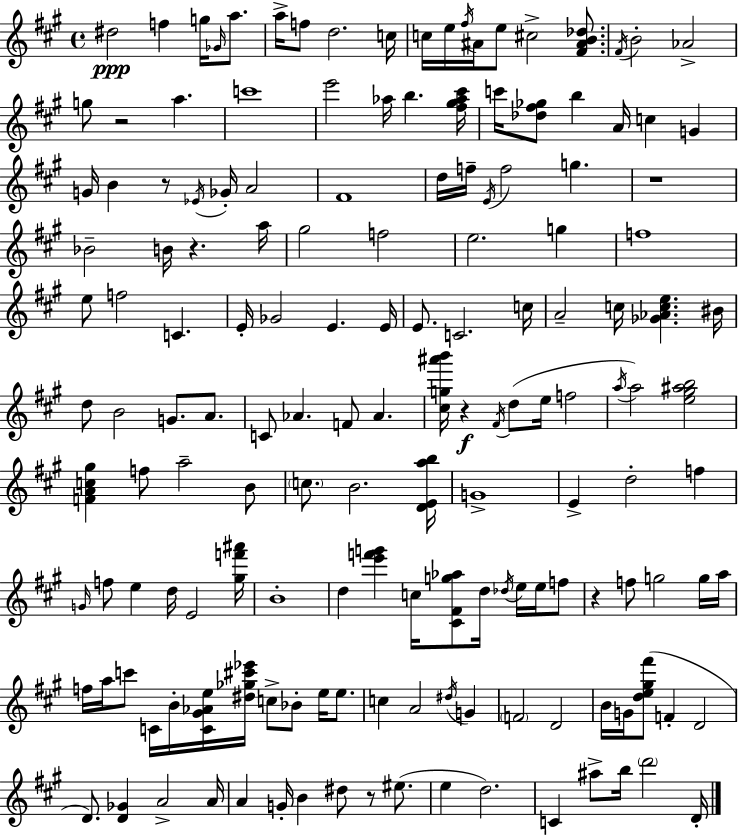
D#5/h F5/q G5/s {Gb4/s} A5/e. A5/s F5/e D5/h. C5/s C5/s E5/s {F#5/s} A#4/s E5/e C#5/h [F#4,A#4,B4,Db5]/e. {F#4/s} B4/h Ab4/h G5/e R/h A5/q. C6/w E6/h Ab5/s B5/q. [F#5,G#5,Ab5,C#6]/s C6/s [Db5,F#5,Gb5]/e B5/q A4/s C5/q G4/q G4/s B4/q R/e {Eb4/s} Gb4/s A4/h F#4/w D5/s F5/s {E4/s} F5/h G5/q. R/w Bb4/h B4/s R/q. A5/s G#5/h F5/h E5/h. G5/q F5/w E5/e F5/h C4/q. E4/s Gb4/h E4/q. E4/s E4/e. C4/h. C5/s A4/h C5/s [Gb4,Ab4,C5,E5]/q. B#4/s D5/e B4/h G4/e. A4/e. C4/e Ab4/q. F4/e Ab4/q. [C#5,G5,A#6,B6]/s R/q {F#4/s} D5/e E5/s F5/h {A5/s} A5/h [E5,G#5,A#5,B5]/h [F4,A4,C5,G#5]/q F5/e A5/h B4/e C5/e. B4/h. [D4,E4,A5,B5]/s G4/w E4/q D5/h F5/q {G4/s} F5/e E5/q D5/s E4/h [G#5,F6,A#6]/s B4/w D5/q [E6,F6,G6]/q C5/s [C#4,F#4,G5,Ab5]/e D5/s {Db5/s} E5/s E5/s F5/e R/q F5/e G5/h G5/s A5/s F5/s A5/s C6/e C4/s B4/s [C4,G#4,Ab4,E5]/s [D#5,Gb5,C#6,Eb6]/s C5/e Bb4/e E5/s E5/e. C5/q A4/h {D#5/s} G4/q F4/h D4/h B4/s G4/s [D5,E5,G#5,F#6]/e F4/q D4/h D4/e. [D4,Gb4]/q A4/h A4/s A4/q G4/s B4/q D#5/e R/e E#5/e. E5/q D5/h. C4/q A#5/e B5/s D6/h D4/s